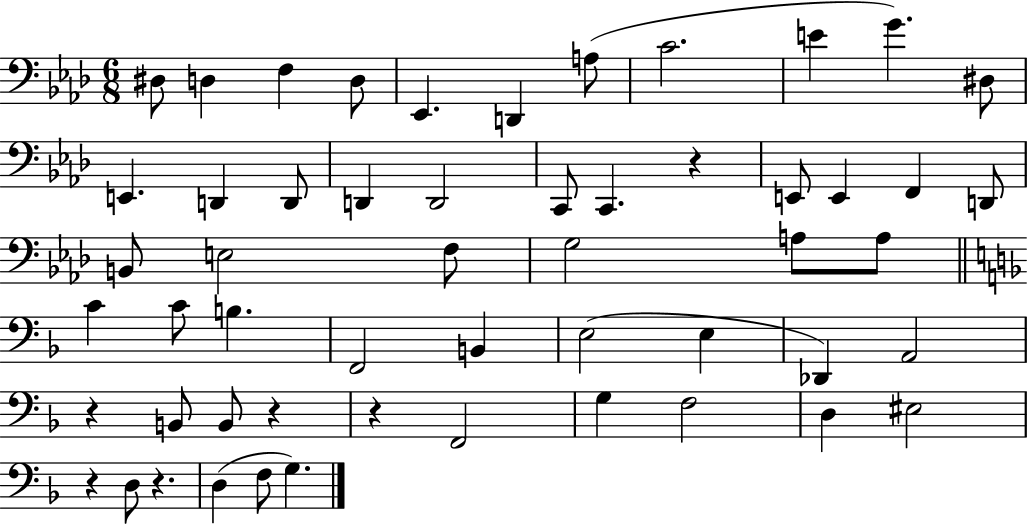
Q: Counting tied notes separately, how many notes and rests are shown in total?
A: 54